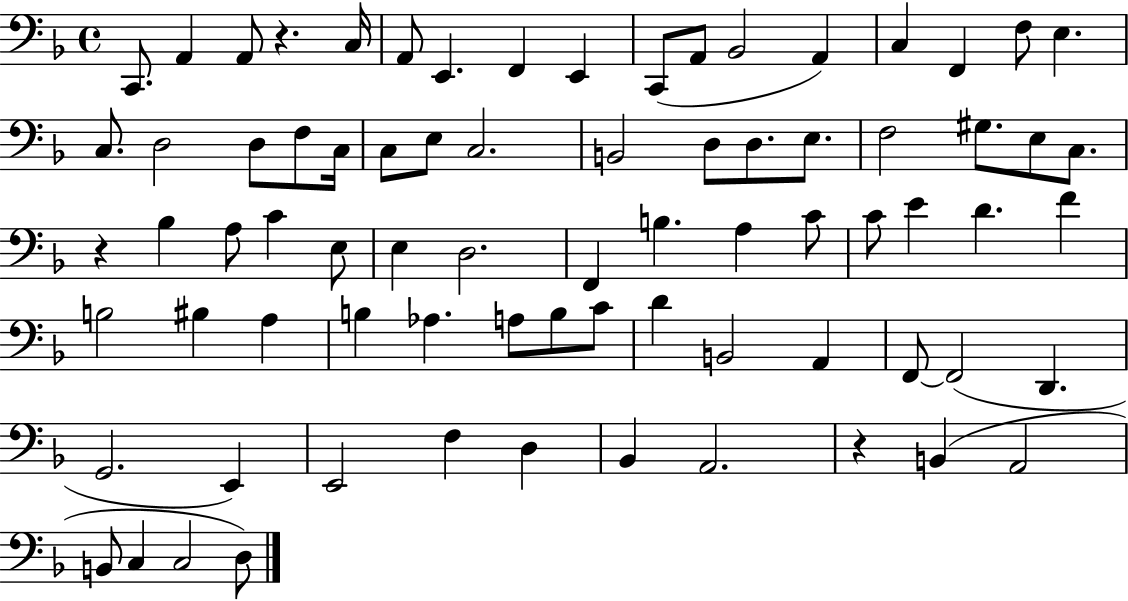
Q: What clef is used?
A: bass